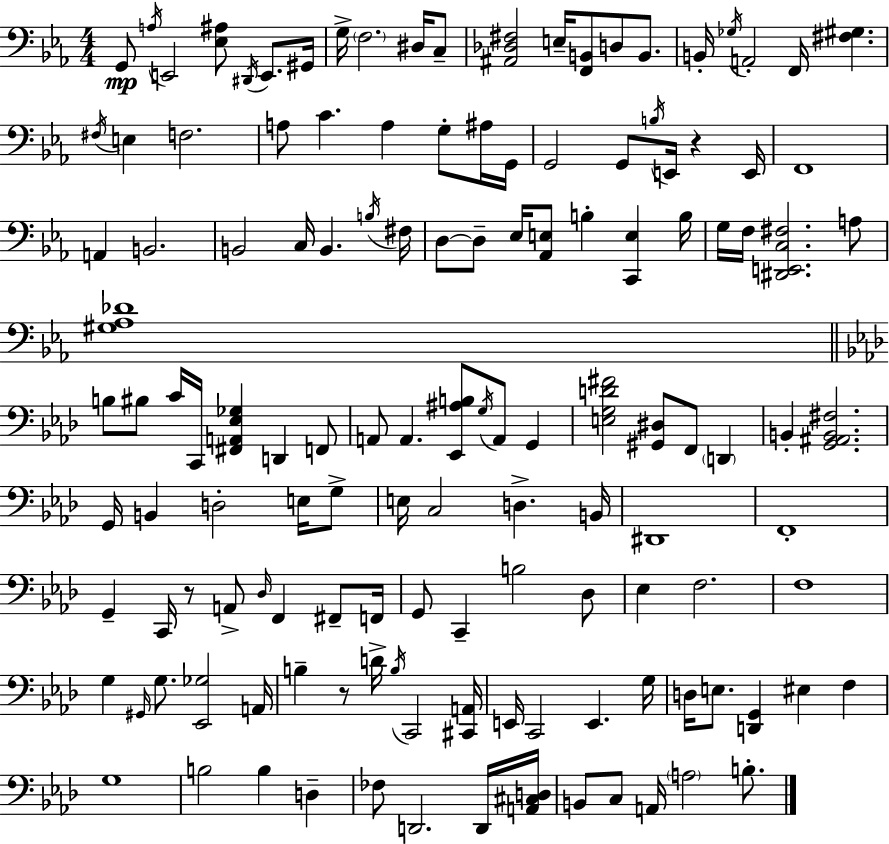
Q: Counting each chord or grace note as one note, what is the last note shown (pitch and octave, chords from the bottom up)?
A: B3